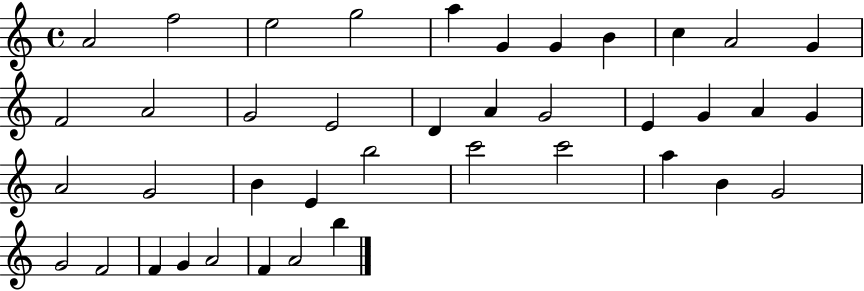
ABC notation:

X:1
T:
M:C
L:1/8
K:C
A4 f4 | e4 g4 | a2 G2 G2 B2 | c2 A4 G2 |
F4 A4 | G4 E4 | D2 A2 G4 | E2 G2 A2 G2 |
A4 G4 | B2 E2 b4 | c'4 c'4 | a2 B2 G4 |
G4 F4 | F2 G2 A4 | F2 A4 b2 |]